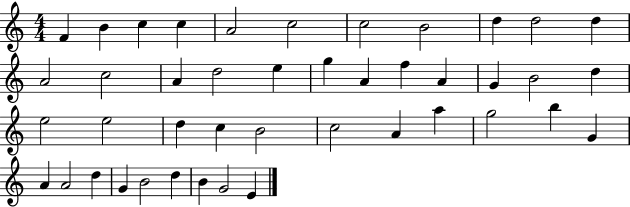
X:1
T:
M:4/4
L:1/8
K:C
F2 B2 c2 c2 | A4 c4 | c4 B4 | d2 d4 d2 |
A4 c4 | A2 d4 e2 | g2 A2 f2 A2 | G2 B4 d2 |
e4 e4 | d2 c2 B4 | c4 A2 a2 | g4 b2 G2 |
A2 A4 d2 | G2 B4 d2 | B2 G4 E2 |]